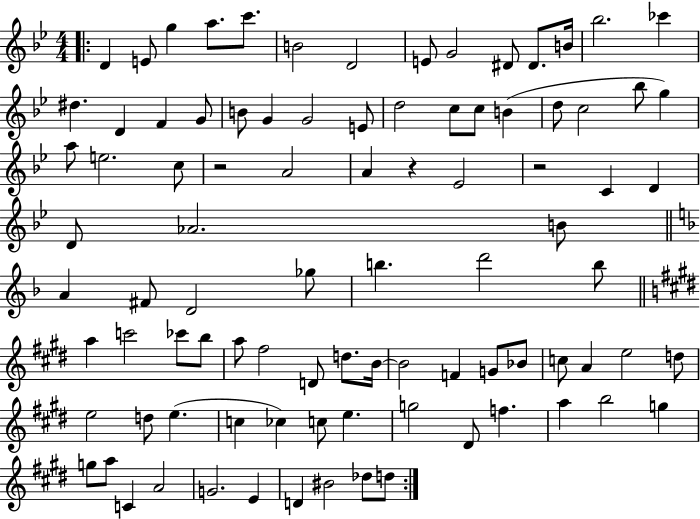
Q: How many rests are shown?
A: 3